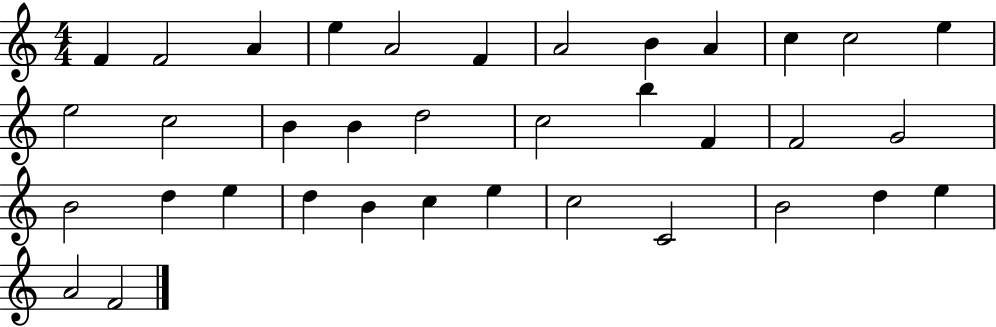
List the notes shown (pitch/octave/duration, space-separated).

F4/q F4/h A4/q E5/q A4/h F4/q A4/h B4/q A4/q C5/q C5/h E5/q E5/h C5/h B4/q B4/q D5/h C5/h B5/q F4/q F4/h G4/h B4/h D5/q E5/q D5/q B4/q C5/q E5/q C5/h C4/h B4/h D5/q E5/q A4/h F4/h